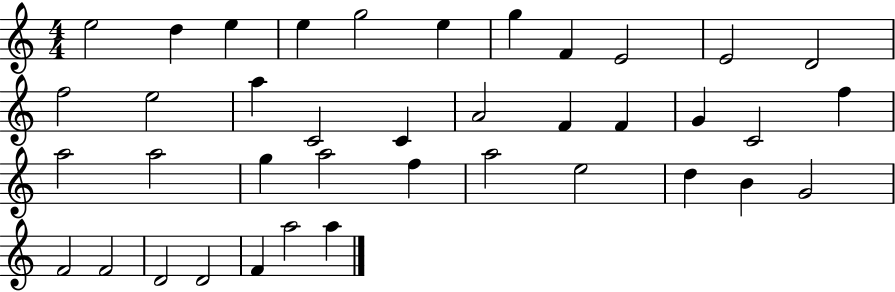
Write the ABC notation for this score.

X:1
T:
M:4/4
L:1/8
K:C
e4 d2 e2 | e2 g4 e2 | g2 F2 E4 | E4 D4 |
f4 e4 | a2 C4 C2 | A4 F2 F2 | G2 C4 f2 |
a4 a4 | g2 a4 f2 | a4 e4 | d2 B2 G4 |
F4 F4 | D4 D4 | F2 a4 a2 |]